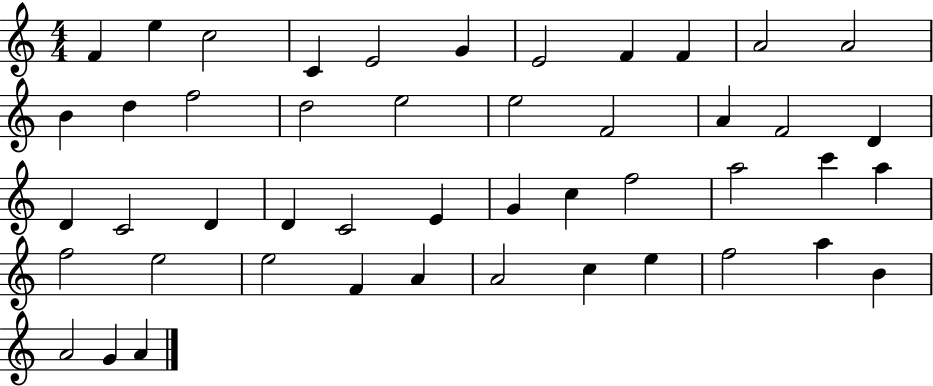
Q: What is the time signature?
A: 4/4